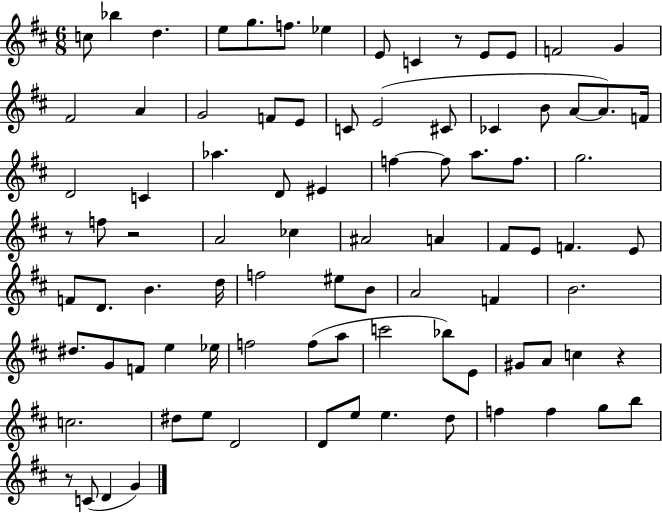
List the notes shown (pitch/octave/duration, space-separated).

C5/e Bb5/q D5/q. E5/e G5/e. F5/e. Eb5/q E4/e C4/q R/e E4/e E4/e F4/h G4/q F#4/h A4/q G4/h F4/e E4/e C4/e E4/h C#4/e Cb4/q B4/e A4/e A4/e. F4/s D4/h C4/q Ab5/q. D4/e E#4/q F5/q F5/e A5/e. F5/e. G5/h. R/e F5/e R/h A4/h Cb5/q A#4/h A4/q F#4/e E4/e F4/q. E4/e F4/e D4/e. B4/q. D5/s F5/h E#5/e B4/e A4/h F4/q B4/h. D#5/e. G4/e F4/e E5/q Eb5/s F5/h F5/e A5/e C6/h Bb5/e E4/e G#4/e A4/e C5/q R/q C5/h. D#5/e E5/e D4/h D4/e E5/e E5/q. D5/e F5/q F5/q G5/e B5/e R/e C4/e D4/q G4/q